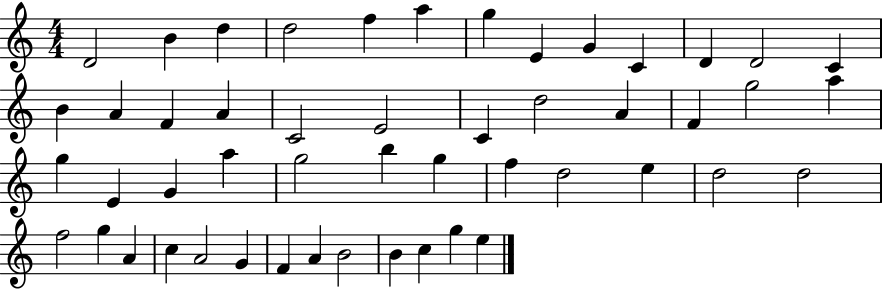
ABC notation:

X:1
T:
M:4/4
L:1/8
K:C
D4 B2 d2 | d4 f2 a2 | g2 E2 G2 C2 | D2 D4 C2 |
B2 A2 F2 A2 | C4 E4 | C2 d4 A2 | F2 g4 a2 |
g2 E2 G2 a2 | g4 b2 g2 | f2 d4 e2 | d4 d4 |
f4 g2 A2 | c2 A4 G2 | F2 A2 B4 | B2 c2 g2 e2 |]